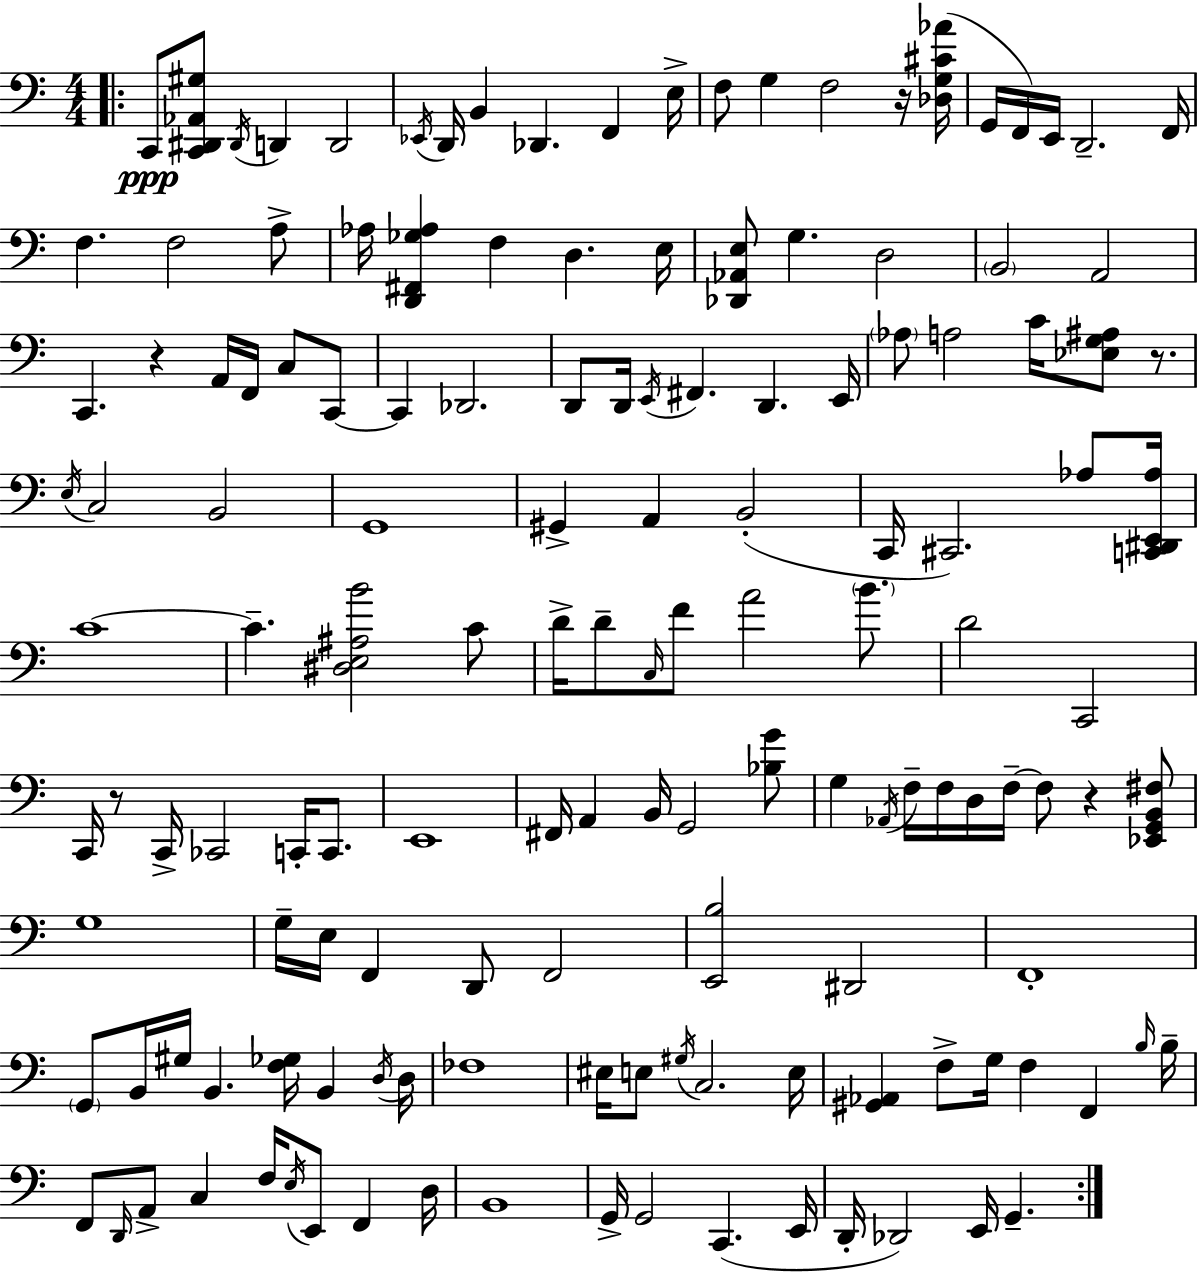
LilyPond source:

{
  \clef bass
  \numericTimeSignature
  \time 4/4
  \key c \major
  \repeat volta 2 { \bar ".|:" c,8\ppp <c, dis, aes, gis>8 \acciaccatura { dis,16 } d,4 d,2 | \acciaccatura { ees,16 } d,16 b,4 des,4. f,4 e16-> | f8 g4 f2 r16 <des g cis' aes'>16( | g,16 f,16) e,16 d,2.-- f,16 | \break f4. f2 a8-> | aes16 <d, fis, ges aes>4 f4 d4. e16 | <des, aes, e>8 g4. d2 | \parenthesize b,2 a,2 | \break c,4. r4 a,16 f,16 c8 c,8~ | c,4 des,2. | d,8 d,16 \acciaccatura { e,16 } fis,4. d,4. e,16 | \parenthesize aes8 a2 c'16 <ees g ais>8 r8. | \break \acciaccatura { e16 } c2 b,2 | g,1 | gis,4-> a,4 b,2-.( | c,16 cis,2.) aes8 <c, dis, e, aes>16 | \break c'1~ | c'4.-- <dis e ais b'>2 c'8 | d'16-> d'8-- \grace { c16 } f'8 a'2 \parenthesize b'8. | d'2 c,2 | \break c,16 r8 c,16-> ces,2 c,16-. c,8. | e,1 | fis,16 a,4 b,16 g,2 <bes g'>8 | g4 \acciaccatura { aes,16 } f16-- f16 d16 f16--~ f8 r4 <ees, g, b, fis>8 | \break g1 | g16-- e16 f,4 d,8 f,2 | <e, b>2 dis,2 | f,1-. | \break \parenthesize g,8 b,16 gis16 b,4. <f ges>16 b,4 \acciaccatura { d16 } d16 | fes1 | eis16 e8 \acciaccatura { gis16 } c2. e16 | <gis, aes,>4 f8-> g16 f4 f,4 \grace { b16 } b16-- | \break f,8 \grace { d,16 } a,8-> c4 f16 \acciaccatura { e16 } e,8 f,4 d16 | b,1 | g,16-> g,2 c,4.( e,16 | d,16-. des,2) e,16 g,4.-- | \break }
}